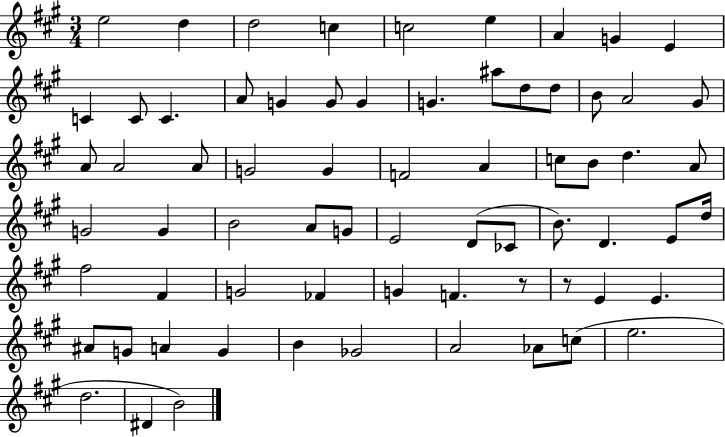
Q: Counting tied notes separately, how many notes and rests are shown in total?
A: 69